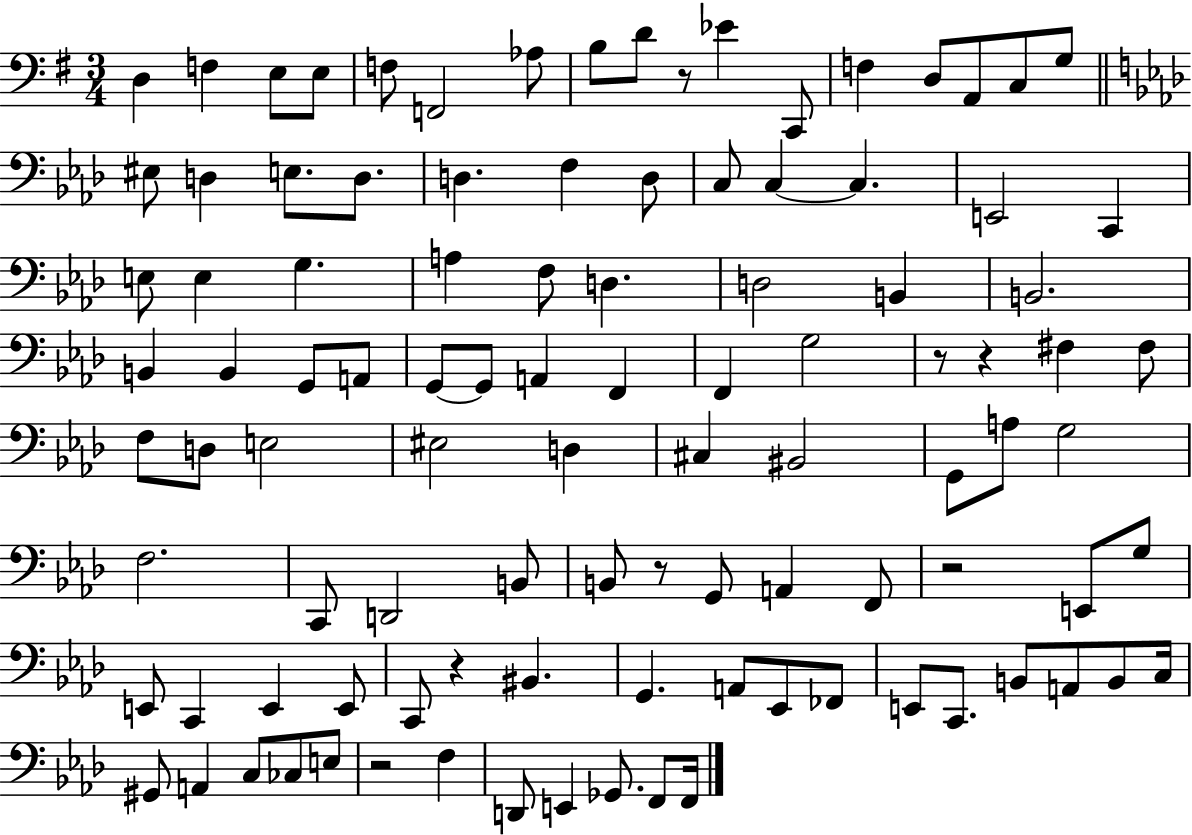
D3/q F3/q E3/e E3/e F3/e F2/h Ab3/e B3/e D4/e R/e Eb4/q C2/e F3/q D3/e A2/e C3/e G3/e E#3/e D3/q E3/e. D3/e. D3/q. F3/q D3/e C3/e C3/q C3/q. E2/h C2/q E3/e E3/q G3/q. A3/q F3/e D3/q. D3/h B2/q B2/h. B2/q B2/q G2/e A2/e G2/e G2/e A2/q F2/q F2/q G3/h R/e R/q F#3/q F#3/e F3/e D3/e E3/h E#3/h D3/q C#3/q B#2/h G2/e A3/e G3/h F3/h. C2/e D2/h B2/e B2/e R/e G2/e A2/q F2/e R/h E2/e G3/e E2/e C2/q E2/q E2/e C2/e R/q B#2/q. G2/q. A2/e Eb2/e Fb2/e E2/e C2/e. B2/e A2/e B2/e C3/s G#2/e A2/q C3/e Cb3/e E3/e R/h F3/q D2/e E2/q Gb2/e. F2/e F2/s